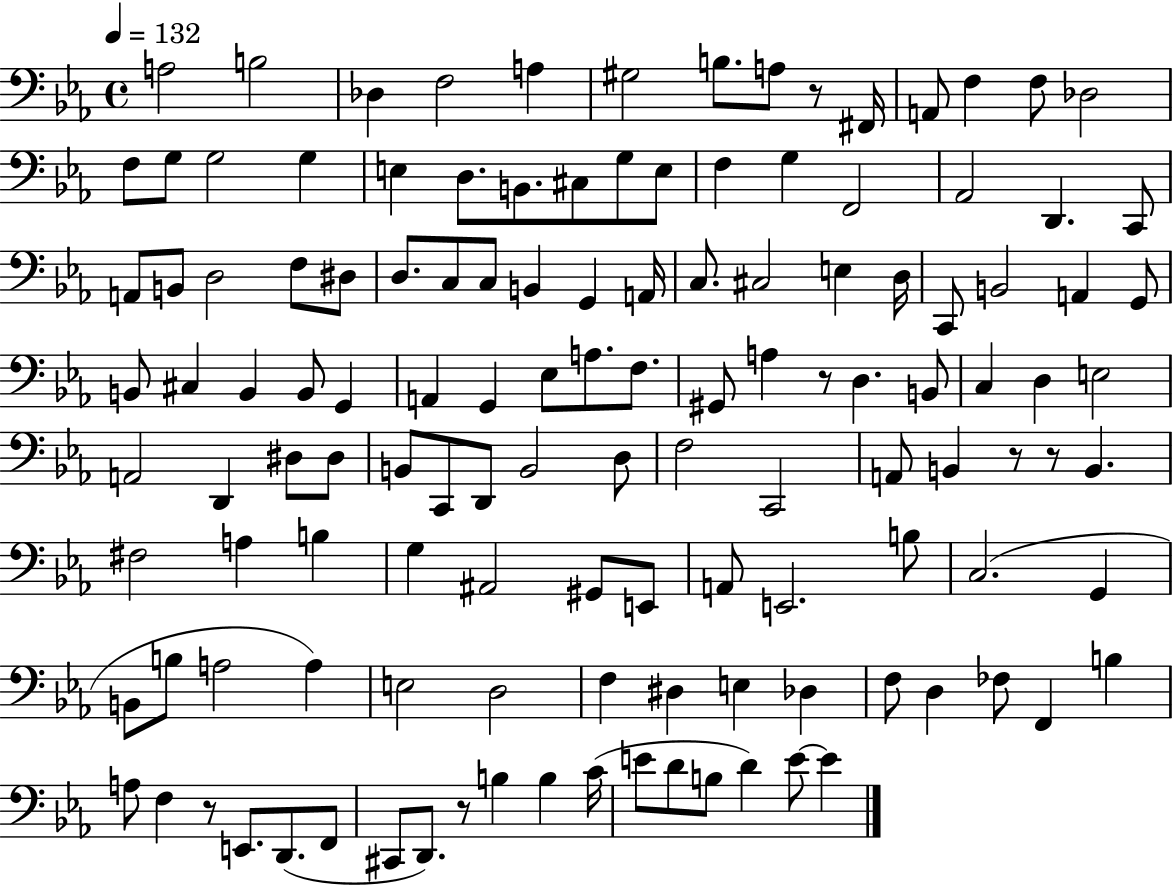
{
  \clef bass
  \time 4/4
  \defaultTimeSignature
  \key ees \major
  \tempo 4 = 132
  a2 b2 | des4 f2 a4 | gis2 b8. a8 r8 fis,16 | a,8 f4 f8 des2 | \break f8 g8 g2 g4 | e4 d8. b,8. cis8 g8 e8 | f4 g4 f,2 | aes,2 d,4. c,8 | \break a,8 b,8 d2 f8 dis8 | d8. c8 c8 b,4 g,4 a,16 | c8. cis2 e4 d16 | c,8 b,2 a,4 g,8 | \break b,8 cis4 b,4 b,8 g,4 | a,4 g,4 ees8 a8. f8. | gis,8 a4 r8 d4. b,8 | c4 d4 e2 | \break a,2 d,4 dis8 dis8 | b,8 c,8 d,8 b,2 d8 | f2 c,2 | a,8 b,4 r8 r8 b,4. | \break fis2 a4 b4 | g4 ais,2 gis,8 e,8 | a,8 e,2. b8 | c2.( g,4 | \break b,8 b8 a2 a4) | e2 d2 | f4 dis4 e4 des4 | f8 d4 fes8 f,4 b4 | \break a8 f4 r8 e,8. d,8.( f,8 | cis,8 d,8.) r8 b4 b4 c'16( | e'8 d'8 b8 d'4) e'8~ e'4 | \bar "|."
}